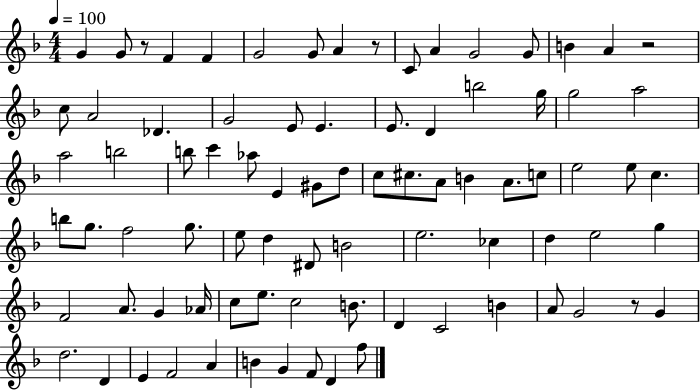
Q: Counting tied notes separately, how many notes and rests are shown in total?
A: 83